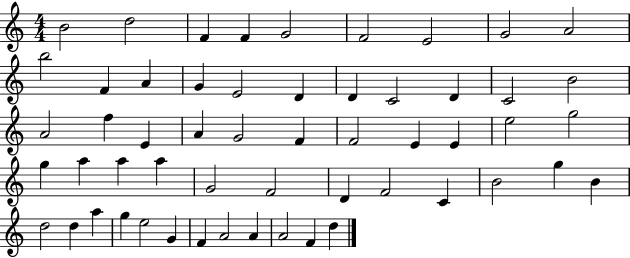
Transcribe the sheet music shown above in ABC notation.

X:1
T:
M:4/4
L:1/8
K:C
B4 d4 | F2 F2 G4 | F4 E4 | G4 A4 |
b4 F2 A2 | G2 E4 D2 | D2 C4 D2 | C4 B4 |
A4 f2 E2 | A2 G4 F2 | F4 E2 E2 | e4 g4 |
g2 a2 a2 a2 | G4 F4 | D2 F4 C2 | B4 g2 B2 |
d4 d2 a2 | g2 e4 G2 | F2 A4 A2 | A4 F2 d2 |]